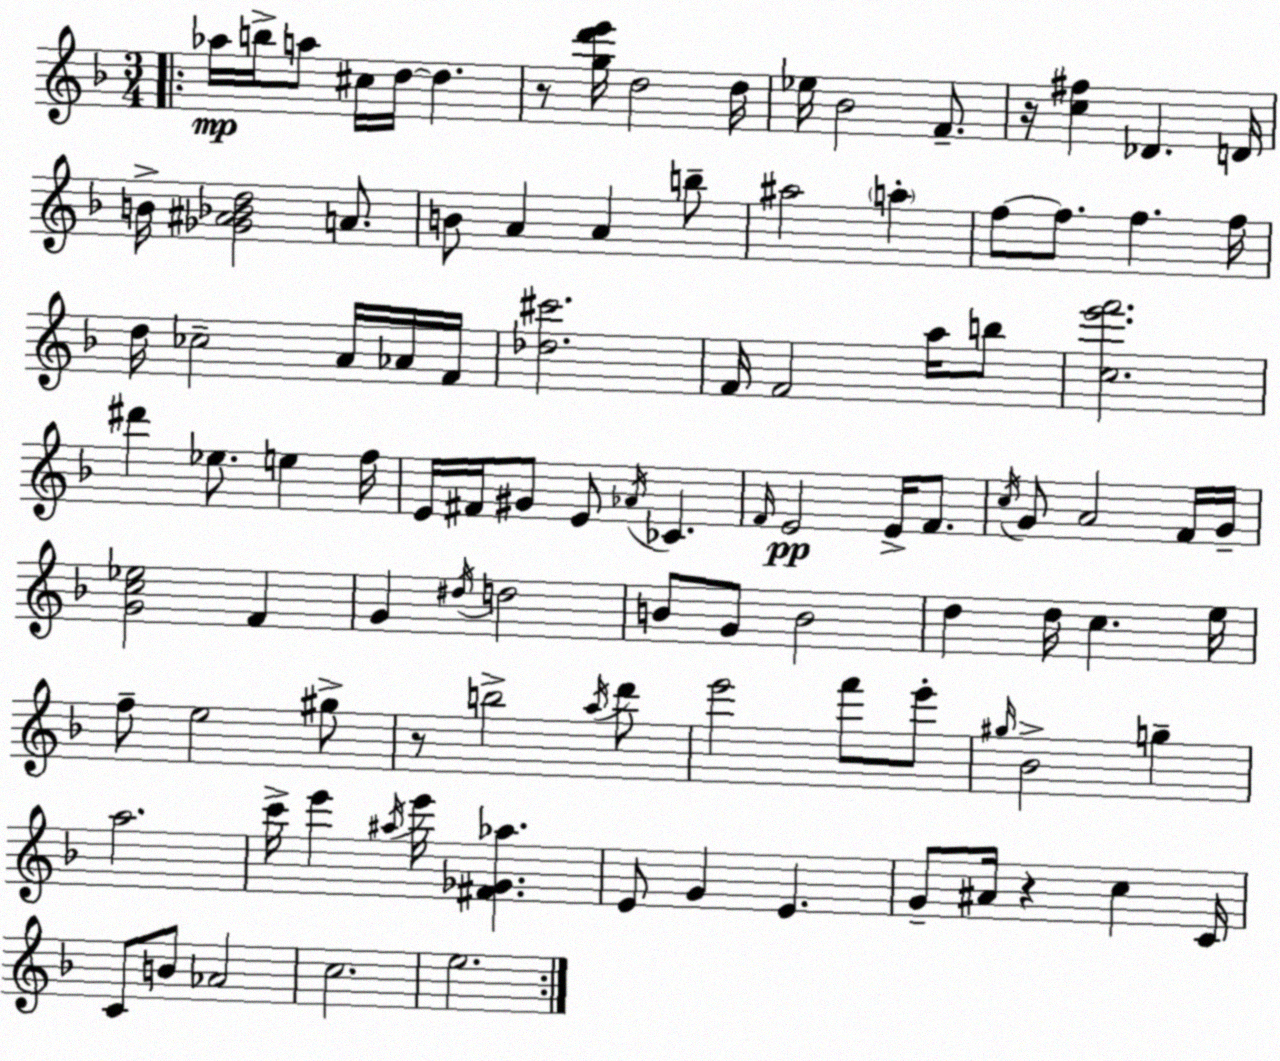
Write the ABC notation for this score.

X:1
T:
M:3/4
L:1/8
K:F
|: !mp!_a/2 !accent!=b/2 =a ^c/2 d/2- d3 | z [gd'e']/2 d4 d/2 | _e/2 B4 !tenuto!F3/2 | z/2 [c^f]2 _D3 =D/2 |
!accent!=B/2 [_G^A_Bd]4 =A3/2 | =B A2 A2 !tenuto!=b | ^a4 .=a2 | f- f3/2 f3 f/2 |
d/2 !tenuto!_c4 A/2 _A/2 F/2 | [_d^c']6 | F/2 F4 a/2 =b | [ce'f']6 |
^d'2 _e3/2 =e2 f/2 | E/2 ^F/2 ^G E {/_A/2} _C3 | {F/2} !pp!E4 !accent!E/2 F3/2 | {/c/2} G A4 F/2 !tenuto!G/2 |
[Gc_e]4 F2 | G2 {/^d/2} =d4 | =B G =B4 | d2 d/2 c3 e/2 |
!tenuto!f e4 !accent!^g | z !accent!=b4 {/a/2} d' | e'4 f' .e' | {^g/2} !accent!B4 !tenuto!=g2 |
a6 | !accent!c'/2 e'2 {/^a/2} e'/2 [^F_G_a]3 | E G2 E3 | !tenuto!G ^A/2 z2 c2 C/2 |
C =B _A4 | c6 | e6 :|